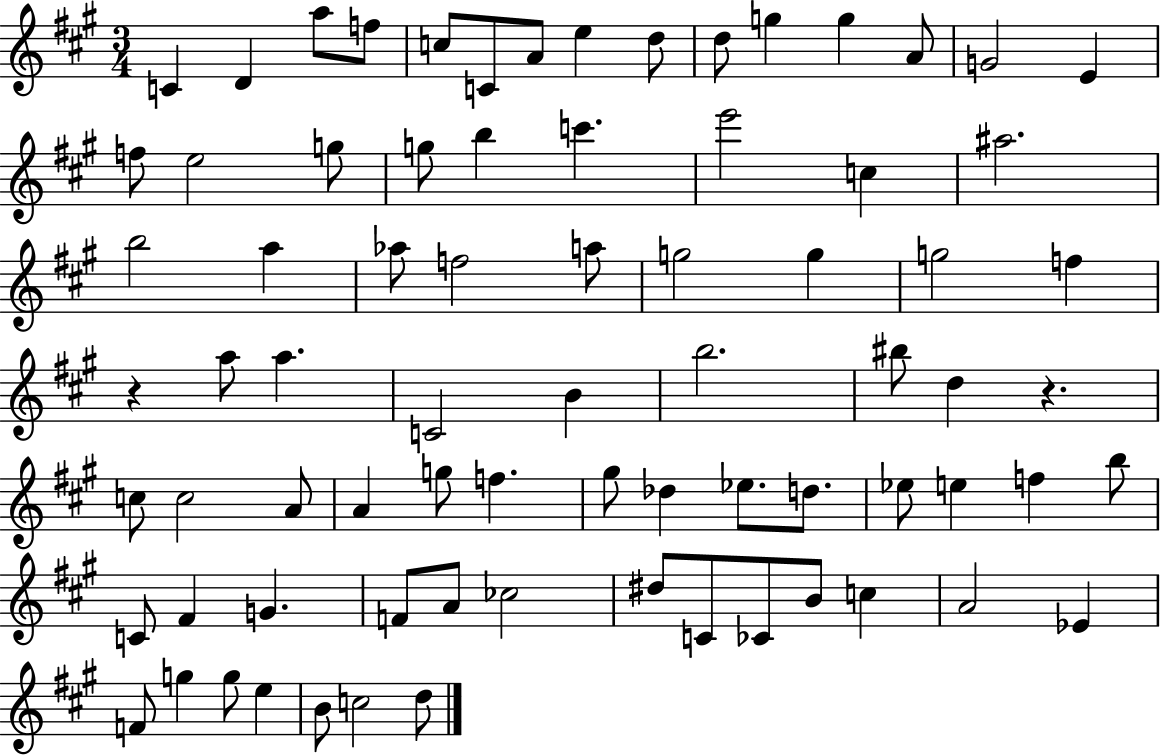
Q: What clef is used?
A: treble